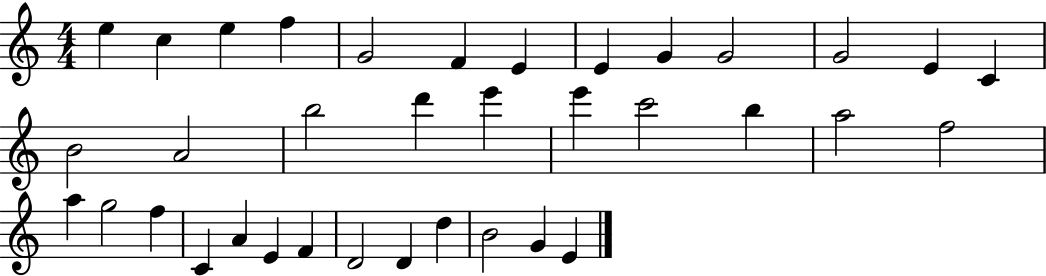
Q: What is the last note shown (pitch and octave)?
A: E4